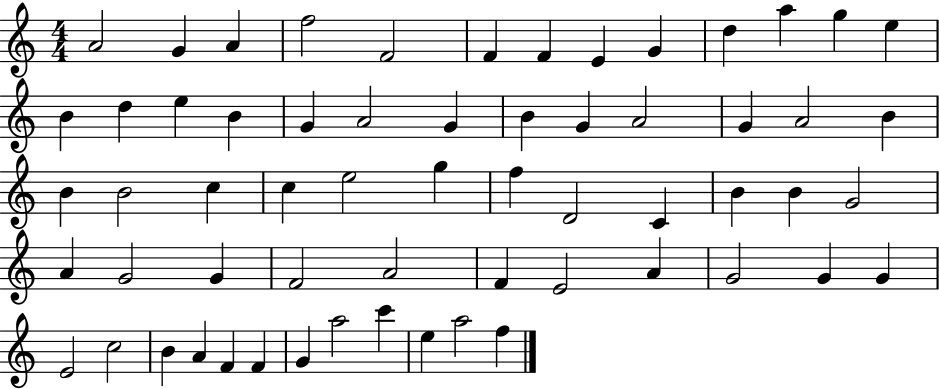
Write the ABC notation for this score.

X:1
T:
M:4/4
L:1/8
K:C
A4 G2 A2 | f4 F4 | F2 F2 E2 G2 | d2 a2 g2 e2 |
B2 d2 e2 B2 | G2 A4 G2 | B2 G2 A4 | G2 A4 B2 |
B2 B4 c2 | c2 e4 g2 | f2 D4 C2 | B2 B2 G4 |
A2 G4 G2 | F4 A4 | F2 E4 A2 | G4 G2 G2 |
E4 c4 | B2 A2 F2 F2 | G2 a4 c'2 | e2 a4 f2 |]